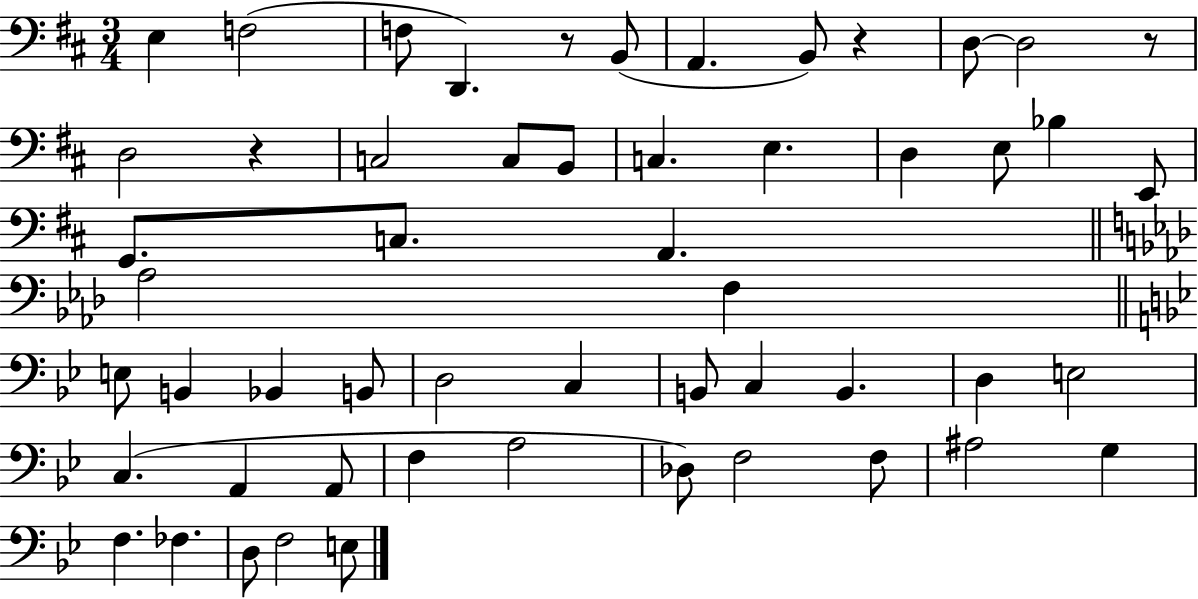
{
  \clef bass
  \numericTimeSignature
  \time 3/4
  \key d \major
  e4 f2( | f8 d,4.) r8 b,8( | a,4. b,8) r4 | d8~ d2 r8 | \break d2 r4 | c2 c8 b,8 | c4. e4. | d4 e8 bes4 e,8 | \break g,8. c8. a,4. | \bar "||" \break \key f \minor aes2 f4 | \bar "||" \break \key bes \major e8 b,4 bes,4 b,8 | d2 c4 | b,8 c4 b,4. | d4 e2 | \break c4.( a,4 a,8 | f4 a2 | des8) f2 f8 | ais2 g4 | \break f4. fes4. | d8 f2 e8 | \bar "|."
}